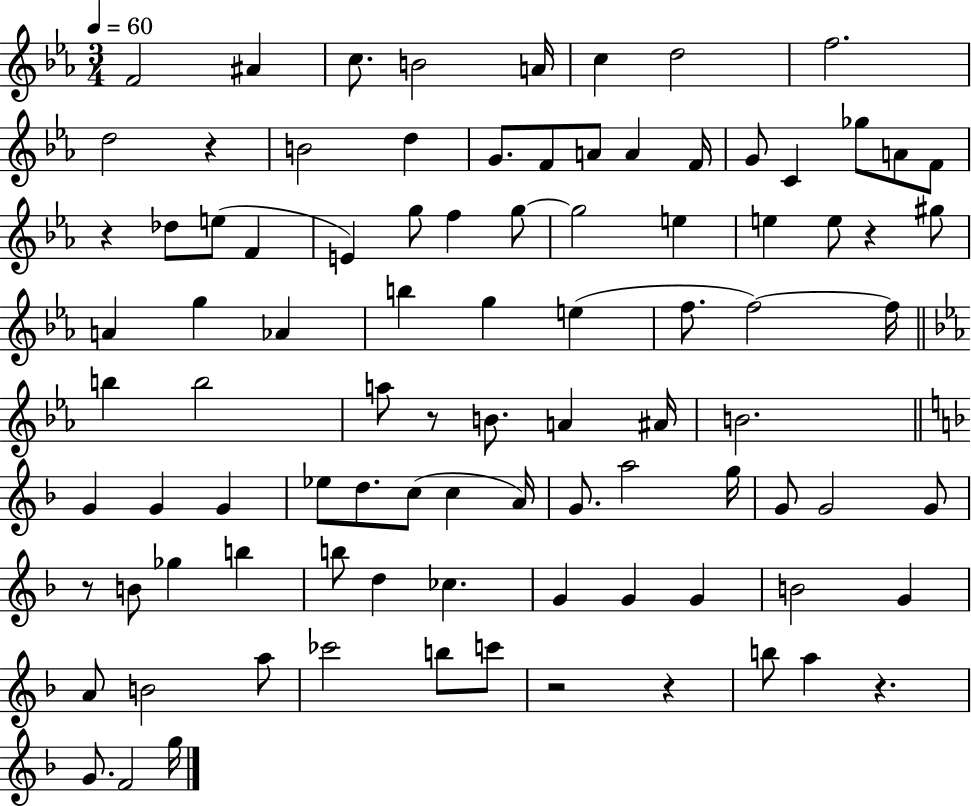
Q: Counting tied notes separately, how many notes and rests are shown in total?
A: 93